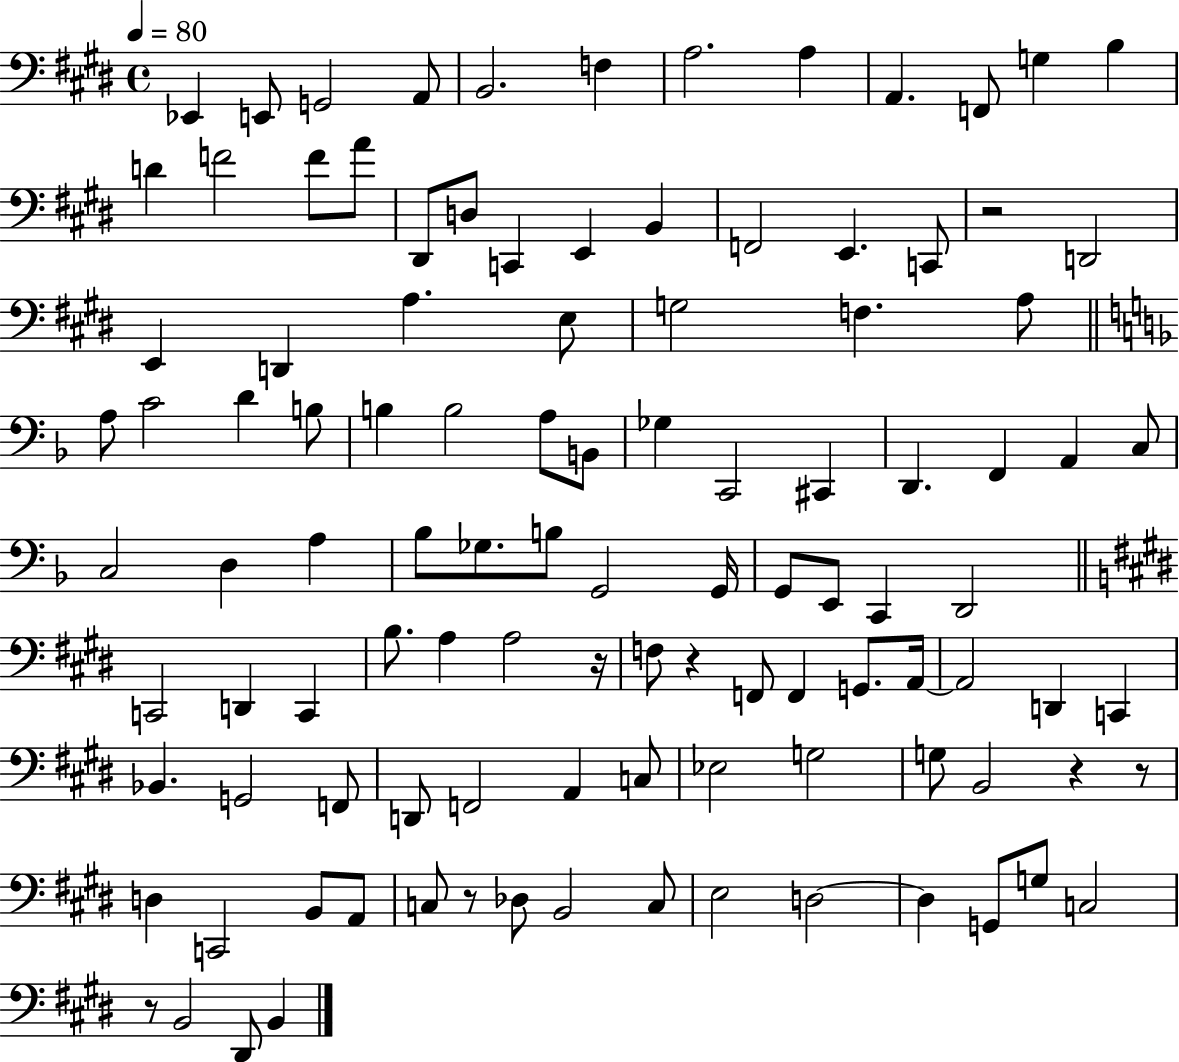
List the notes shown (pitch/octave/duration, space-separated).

Eb2/q E2/e G2/h A2/e B2/h. F3/q A3/h. A3/q A2/q. F2/e G3/q B3/q D4/q F4/h F4/e A4/e D#2/e D3/e C2/q E2/q B2/q F2/h E2/q. C2/e R/h D2/h E2/q D2/q A3/q. E3/e G3/h F3/q. A3/e A3/e C4/h D4/q B3/e B3/q B3/h A3/e B2/e Gb3/q C2/h C#2/q D2/q. F2/q A2/q C3/e C3/h D3/q A3/q Bb3/e Gb3/e. B3/e G2/h G2/s G2/e E2/e C2/q D2/h C2/h D2/q C2/q B3/e. A3/q A3/h R/s F3/e R/q F2/e F2/q G2/e. A2/s A2/h D2/q C2/q Bb2/q. G2/h F2/e D2/e F2/h A2/q C3/e Eb3/h G3/h G3/e B2/h R/q R/e D3/q C2/h B2/e A2/e C3/e R/e Db3/e B2/h C3/e E3/h D3/h D3/q G2/e G3/e C3/h R/e B2/h D#2/e B2/q